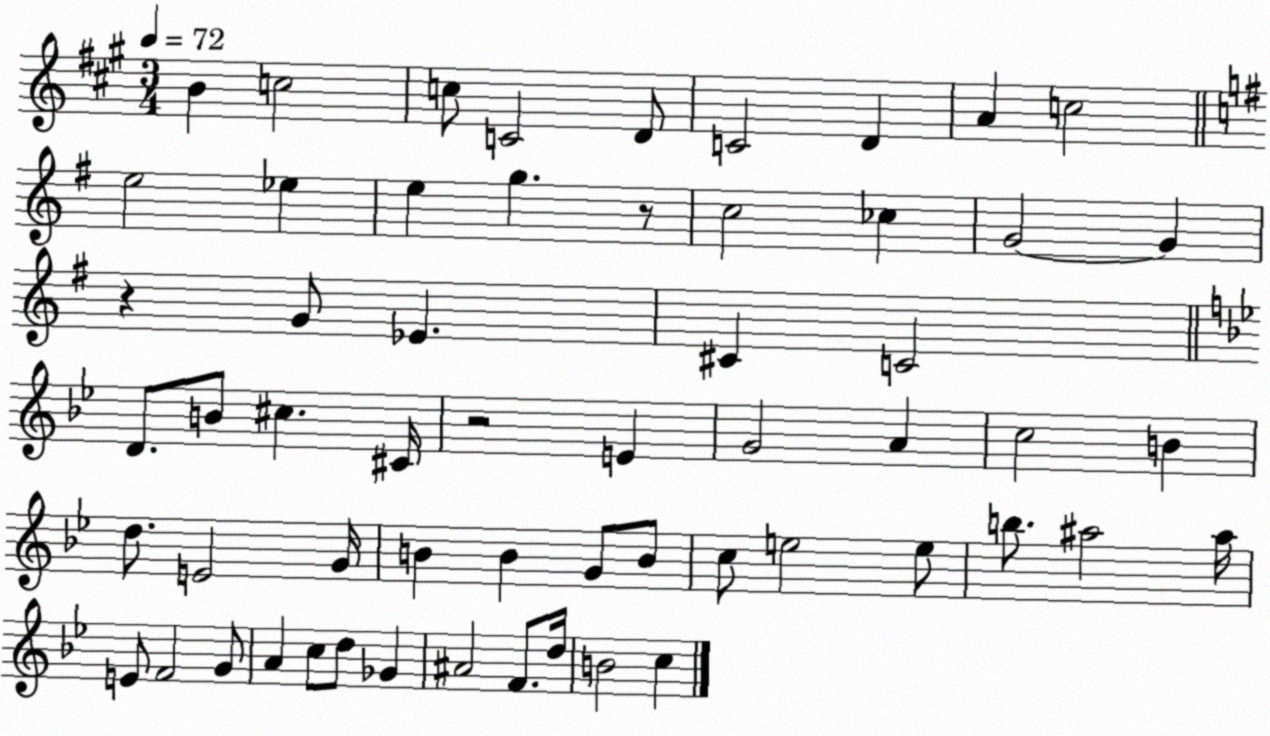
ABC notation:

X:1
T:
M:3/4
L:1/8
Q:1/4=72
K:A
B2 =c4 | =c =C4 D | =C4 D2 | A2 =c4 ||
K:Em
e4 _e2 | e2 g3 z | c4 _c2 | G4- G2 |
z2 G _E3 | ^C2 =C4 ||
K:Bb
D3/2 =B ^c3 ^C/2 | z4 =E2 | G4 A2 | c4 =B2 |
d3/2 =E4 G/2 | =B2 =B2 G =B | c =e4 =e | =b3/2 ^a4 ^a/2 |
=E F4 G | A2 c d _G2 | ^A4 F3/2 d/2 | =B4 c2 |]